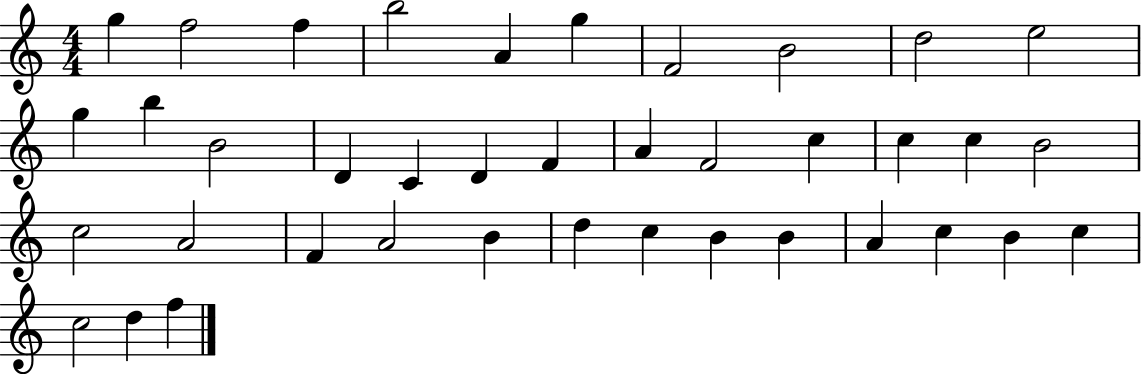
{
  \clef treble
  \numericTimeSignature
  \time 4/4
  \key c \major
  g''4 f''2 f''4 | b''2 a'4 g''4 | f'2 b'2 | d''2 e''2 | \break g''4 b''4 b'2 | d'4 c'4 d'4 f'4 | a'4 f'2 c''4 | c''4 c''4 b'2 | \break c''2 a'2 | f'4 a'2 b'4 | d''4 c''4 b'4 b'4 | a'4 c''4 b'4 c''4 | \break c''2 d''4 f''4 | \bar "|."
}